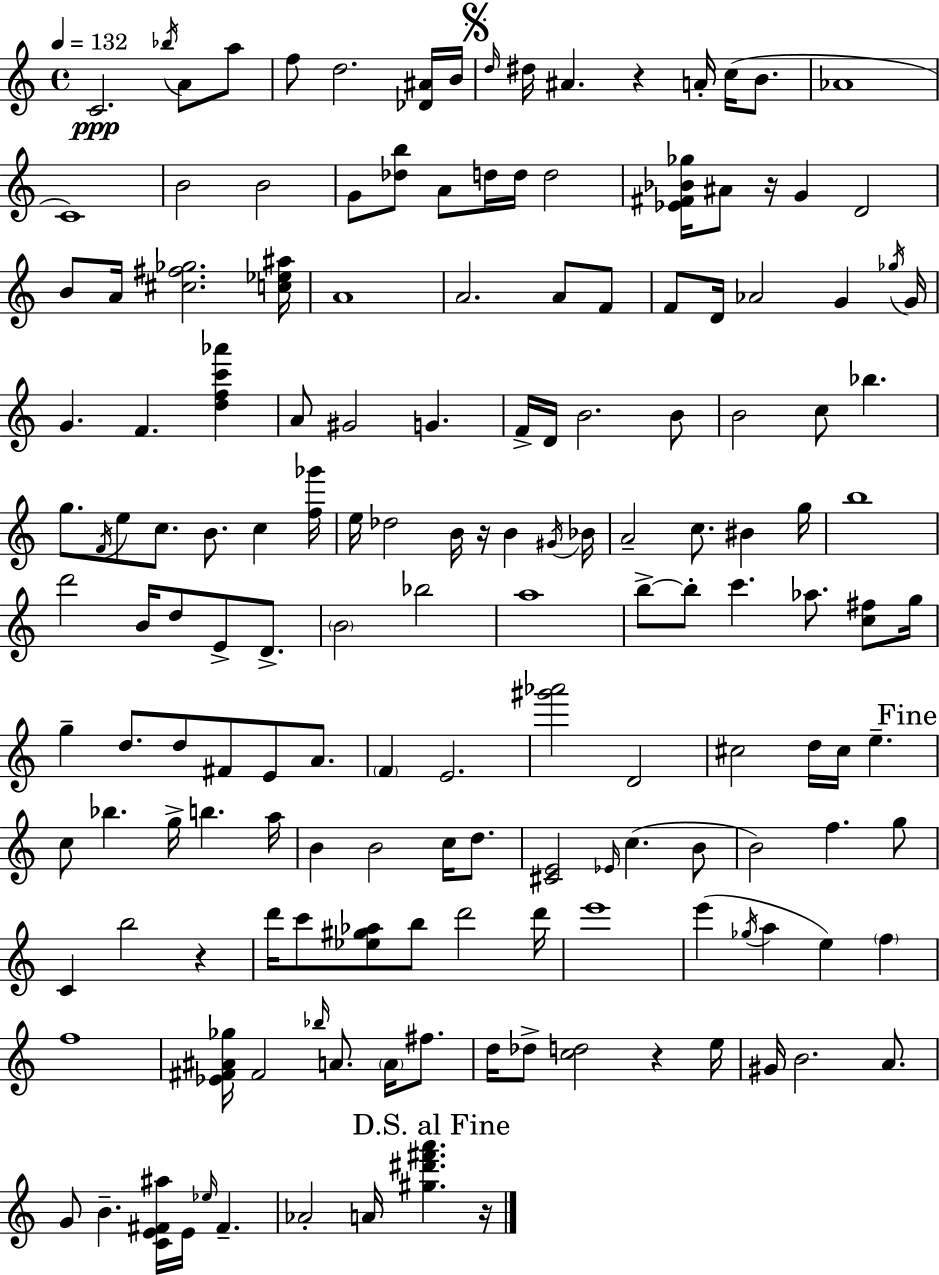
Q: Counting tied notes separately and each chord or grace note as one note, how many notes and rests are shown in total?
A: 160